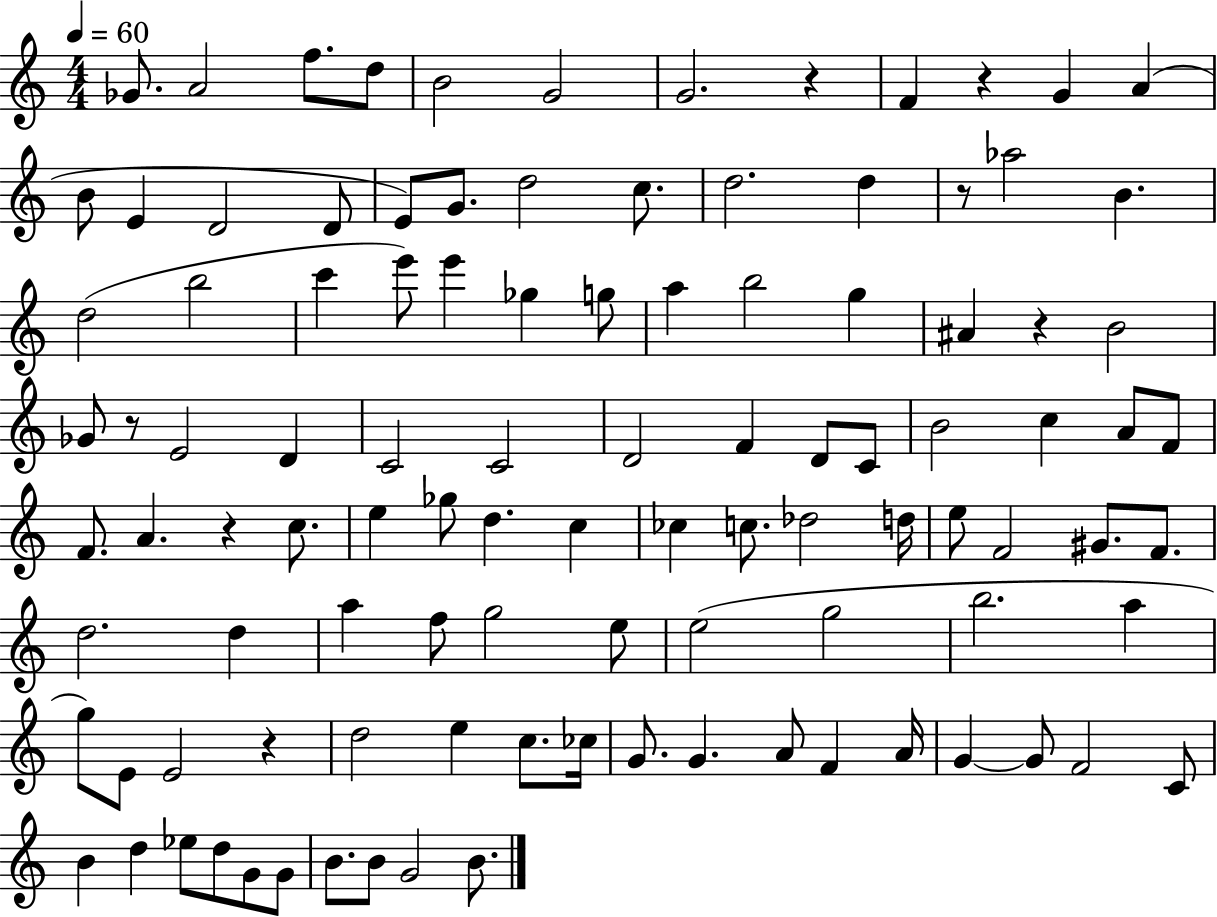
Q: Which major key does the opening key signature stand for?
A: C major